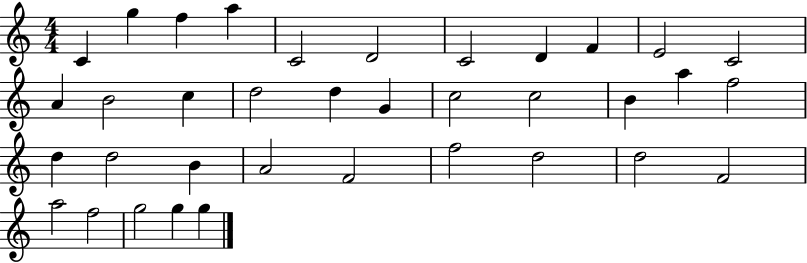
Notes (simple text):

C4/q G5/q F5/q A5/q C4/h D4/h C4/h D4/q F4/q E4/h C4/h A4/q B4/h C5/q D5/h D5/q G4/q C5/h C5/h B4/q A5/q F5/h D5/q D5/h B4/q A4/h F4/h F5/h D5/h D5/h F4/h A5/h F5/h G5/h G5/q G5/q